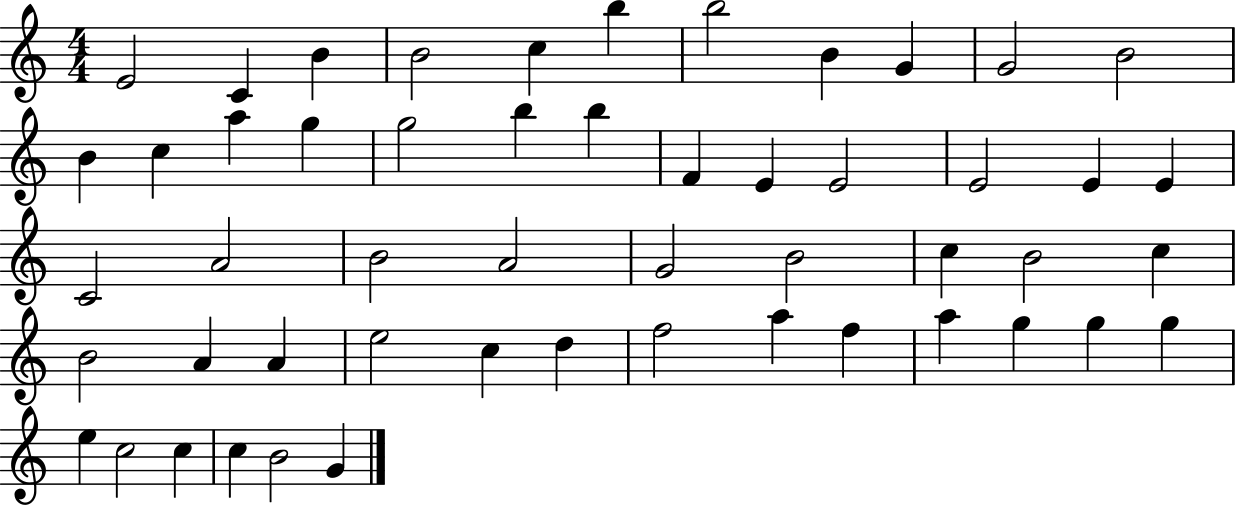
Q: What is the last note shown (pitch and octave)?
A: G4